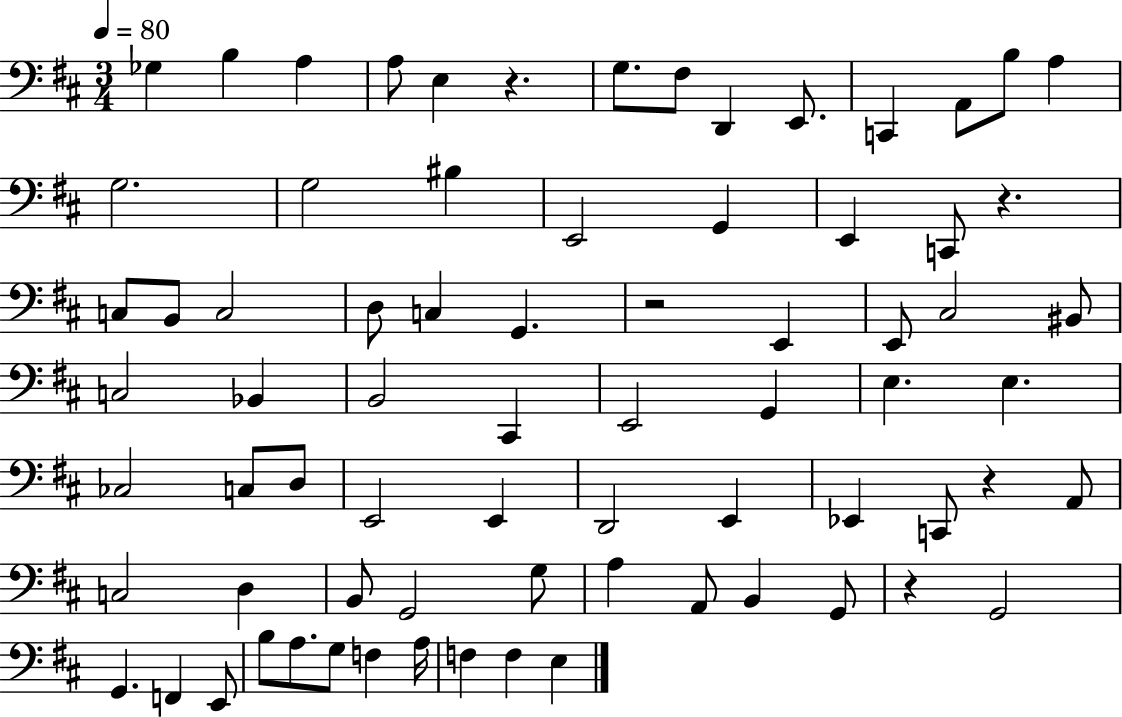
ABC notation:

X:1
T:
M:3/4
L:1/8
Q:1/4=80
K:D clef=bass
_G,2 B,2 A,2 | A, E,2 z3 | G,3/2 F, D,,2 E,,3/2 | =C,,2 A,, B, A,2 |
G,6 | G,4 ^B,2 | E,,4 G,,2 | E,,2 =C,, z3 |
=C, B,, =C,4 | D, =C,2 G,,3 | z4 E,,2 | E,, C,4 ^B,, |
=C,4 _B,,2 | B,,4 C,,2 | E,,4 G,,2 | E,3 E,3 |
_C,4 =C, D, | E,,4 E,,2 | D,,4 E,,2 | _E,,2 =C,, z2 A,, |
=C,4 D,2 | B,, G,,4 G, | A,2 A,, B,,2 G,, | z2 G,,4 |
G,,3 =F,,2 E,, | B, A,3/2 G, =F,2 A,/2 | =F,2 =F,2 E,2 |]